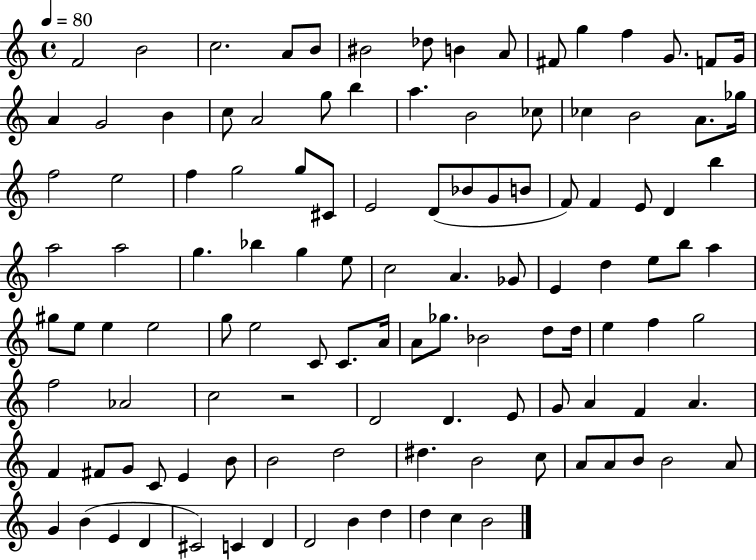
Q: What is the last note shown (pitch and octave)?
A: B4